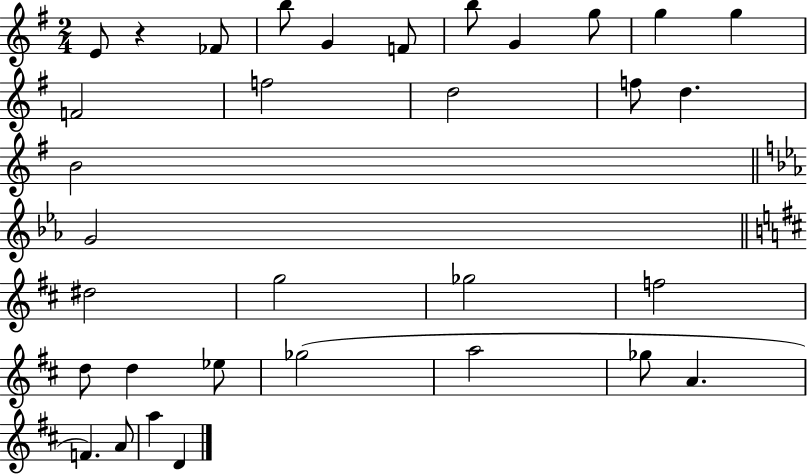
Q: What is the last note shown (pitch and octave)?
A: D4